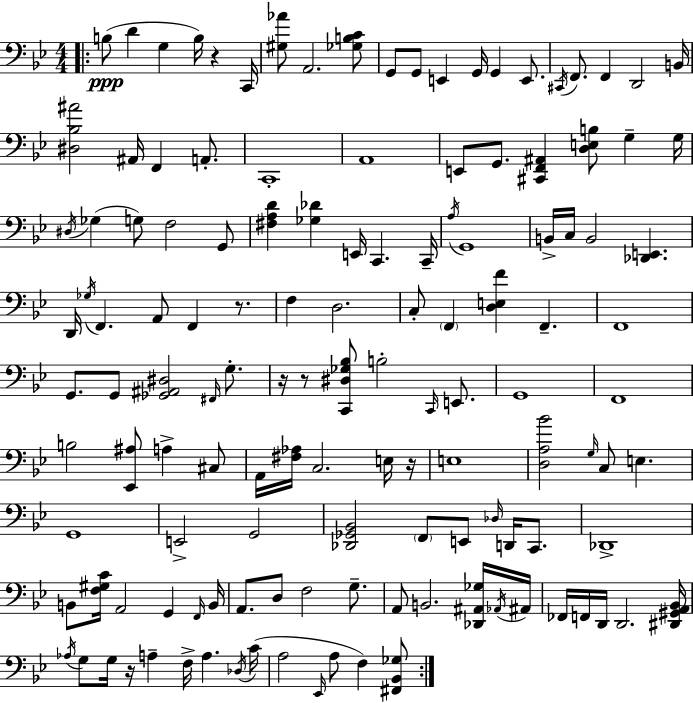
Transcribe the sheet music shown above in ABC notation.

X:1
T:
M:4/4
L:1/8
K:Gm clef=bass
|: (!ppp!=B, D2 G,2 =B,/2) z2 C,,/2 | [^G,_A] =A,,6 [_G,=B,C] | G,, G,, =E,,2 G,,/2 G,,2 =E,,3/2 | {/^C,,/2} F,,3/2 F,,2 D,,4 =B,,/2 |
[^D,B,^A]4 ^A,,/2 F,,2 .=A,,3/2 | .C,,8 | A,,8 | =E,, G,,3/2 [^C,,F,,^A,,]2 [D,=E,=B,] !tenuto!G,2 G,/2 |
{/^D,/2} (_G,2 =G,) F,4 =G,, | [^F,A,D]2 [_G,_D]2 =E,,/2 C,,3 !tenuto!C,,/2 | {/A,/2} G,,8 | !accent!=B,,/2 C,/2 =B,,4 [_D,,=E,,]3 |
D,,/2 {/_G,/2} F,,3 A,, F,,2 z3/2 | F,2 D,6 | .C, F,,2 [D,=E,F]2 !tenuto!F,,3 | F,,8 |
G,,3/2 G,, [_G,,^A,,^D,]4 {^F,,/2} .=G,3/2 | z/2 z [C,,^D,_G,B,] .=B,4 {C,,/2} =E,,3/2 | G,,8 | F,,8 |
=B,4 [E,,^A,] !accent!=A,2 ^C, | A,,/2 [^F,_A,]/2 C,6 =E,/2 z/2 | =E,8 | [D,A,B]4 {G,/2} C, =E,3 |
G,,8 | !accent!=E,,4 G,,4 | [_D,,_G,,B,,]4 F,, =E,, {_D,/2} =D,,/2 C,,3/2 | !accent!_D,,8 |
=B,, [F,^G,C]/2 A,,4 =G,,2 {F,,/2} =B,,/2 | A,,3/2 D, F,4 !tenuto!G,3/2 | A,, =B,,6 [_D,,^A,,_G,]/2 {/_A,,/2} ^A,,/2 | _F,,/2 =F,,/2 D,,/2 D,,6 [^D,,^G,,A,,B,,]/2 |
{/_A,/2} G, G,/2 z/2 !tenuto!=A,2 !accent!F,/2 =A,3 {/_D,/2} (C/2 | A,4 {E,,/2} A, F,2) [^F,,B,,_G,] :|